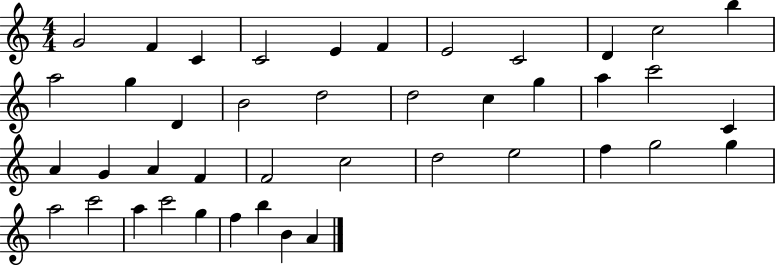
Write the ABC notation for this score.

X:1
T:
M:4/4
L:1/8
K:C
G4 F2 C2 | C4 E2 F2 | E4 C4 | D2 c4 b2 |
a4 g2 D2 | B4 d4 | d4 c2 g2 | a2 c'4 C2 |
A2 G2 A2 F2 | F4 c4 | d4 e4 | f2 g4 g2 |
a4 c'4 | a2 c'4 g2 | f2 b2 B2 A2 |]